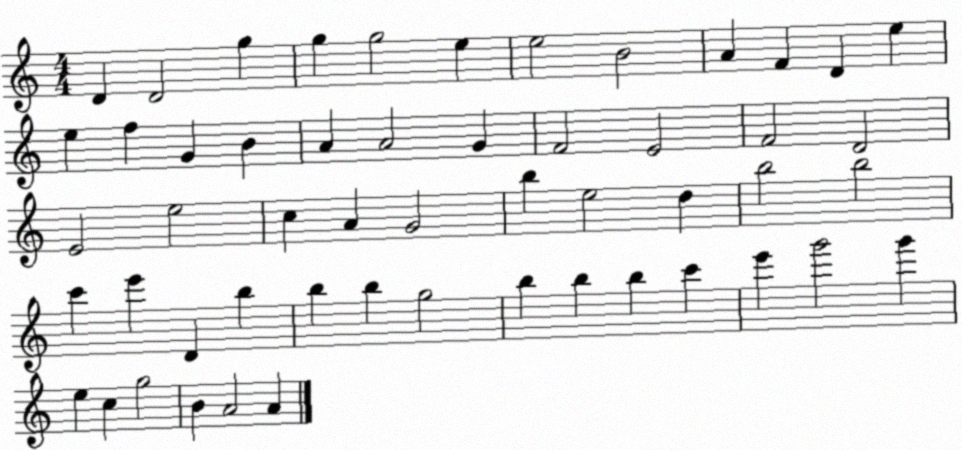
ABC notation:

X:1
T:
M:4/4
L:1/8
K:C
D2 D4 g2 | g2 g4 e2 | e4 B4 | A2 F2 D2 e2 |
e2 f2 G2 B2 | A2 A4 G2 | F4 E4 | F4 D4 |
E4 e4 | c2 A2 G4 | b2 e4 d2 | b4 b4 |
c'2 e'2 D2 b2 | b2 b2 g4 | b2 b2 b2 c'2 | e'2 g'4 g'2 |
e2 c2 g4 | B2 A4 A2 |]